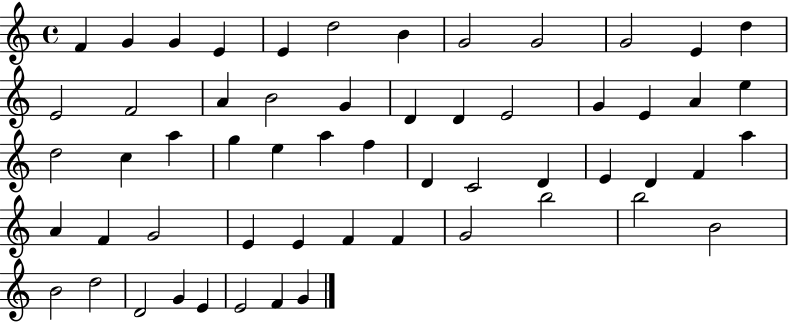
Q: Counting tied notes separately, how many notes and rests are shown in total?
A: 57